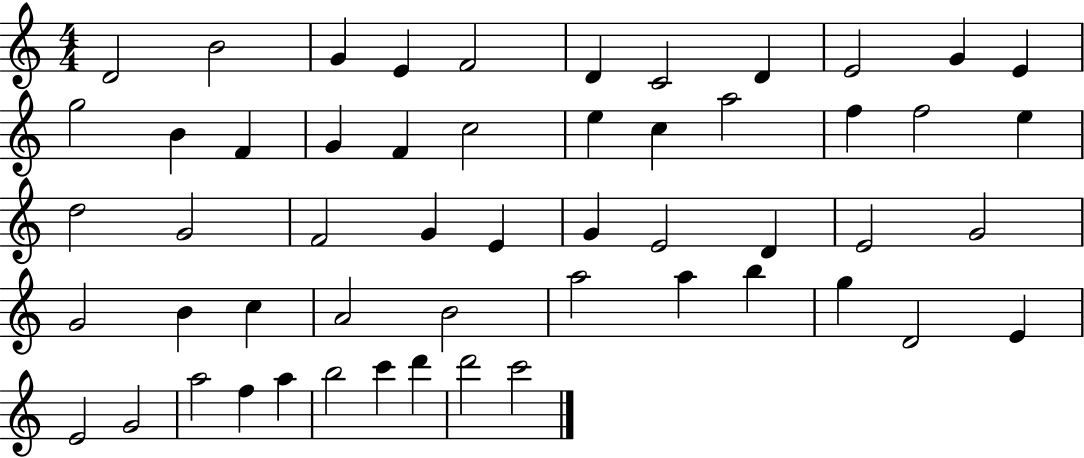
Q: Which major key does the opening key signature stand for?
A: C major